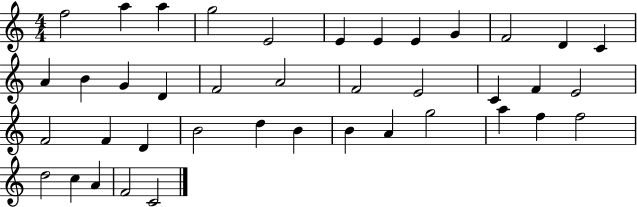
{
  \clef treble
  \numericTimeSignature
  \time 4/4
  \key c \major
  f''2 a''4 a''4 | g''2 e'2 | e'4 e'4 e'4 g'4 | f'2 d'4 c'4 | \break a'4 b'4 g'4 d'4 | f'2 a'2 | f'2 e'2 | c'4 f'4 e'2 | \break f'2 f'4 d'4 | b'2 d''4 b'4 | b'4 a'4 g''2 | a''4 f''4 f''2 | \break d''2 c''4 a'4 | f'2 c'2 | \bar "|."
}